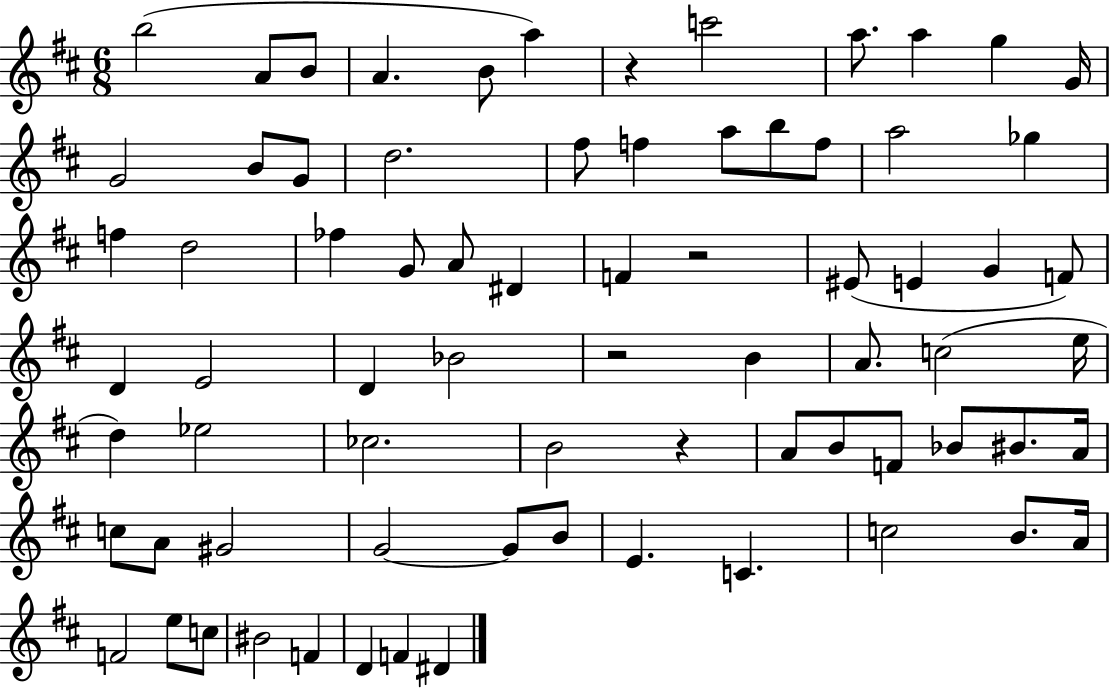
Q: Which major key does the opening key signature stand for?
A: D major